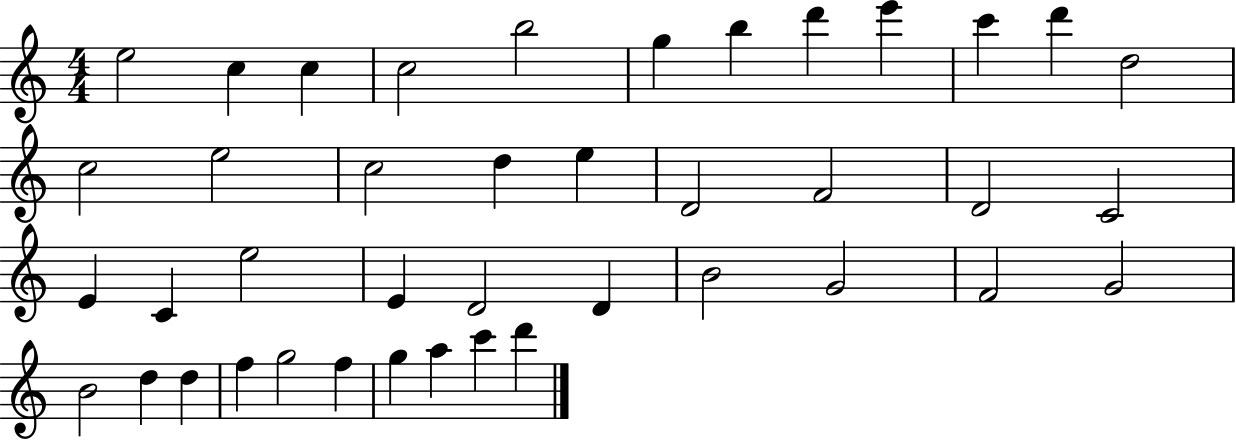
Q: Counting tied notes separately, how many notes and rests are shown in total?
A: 41